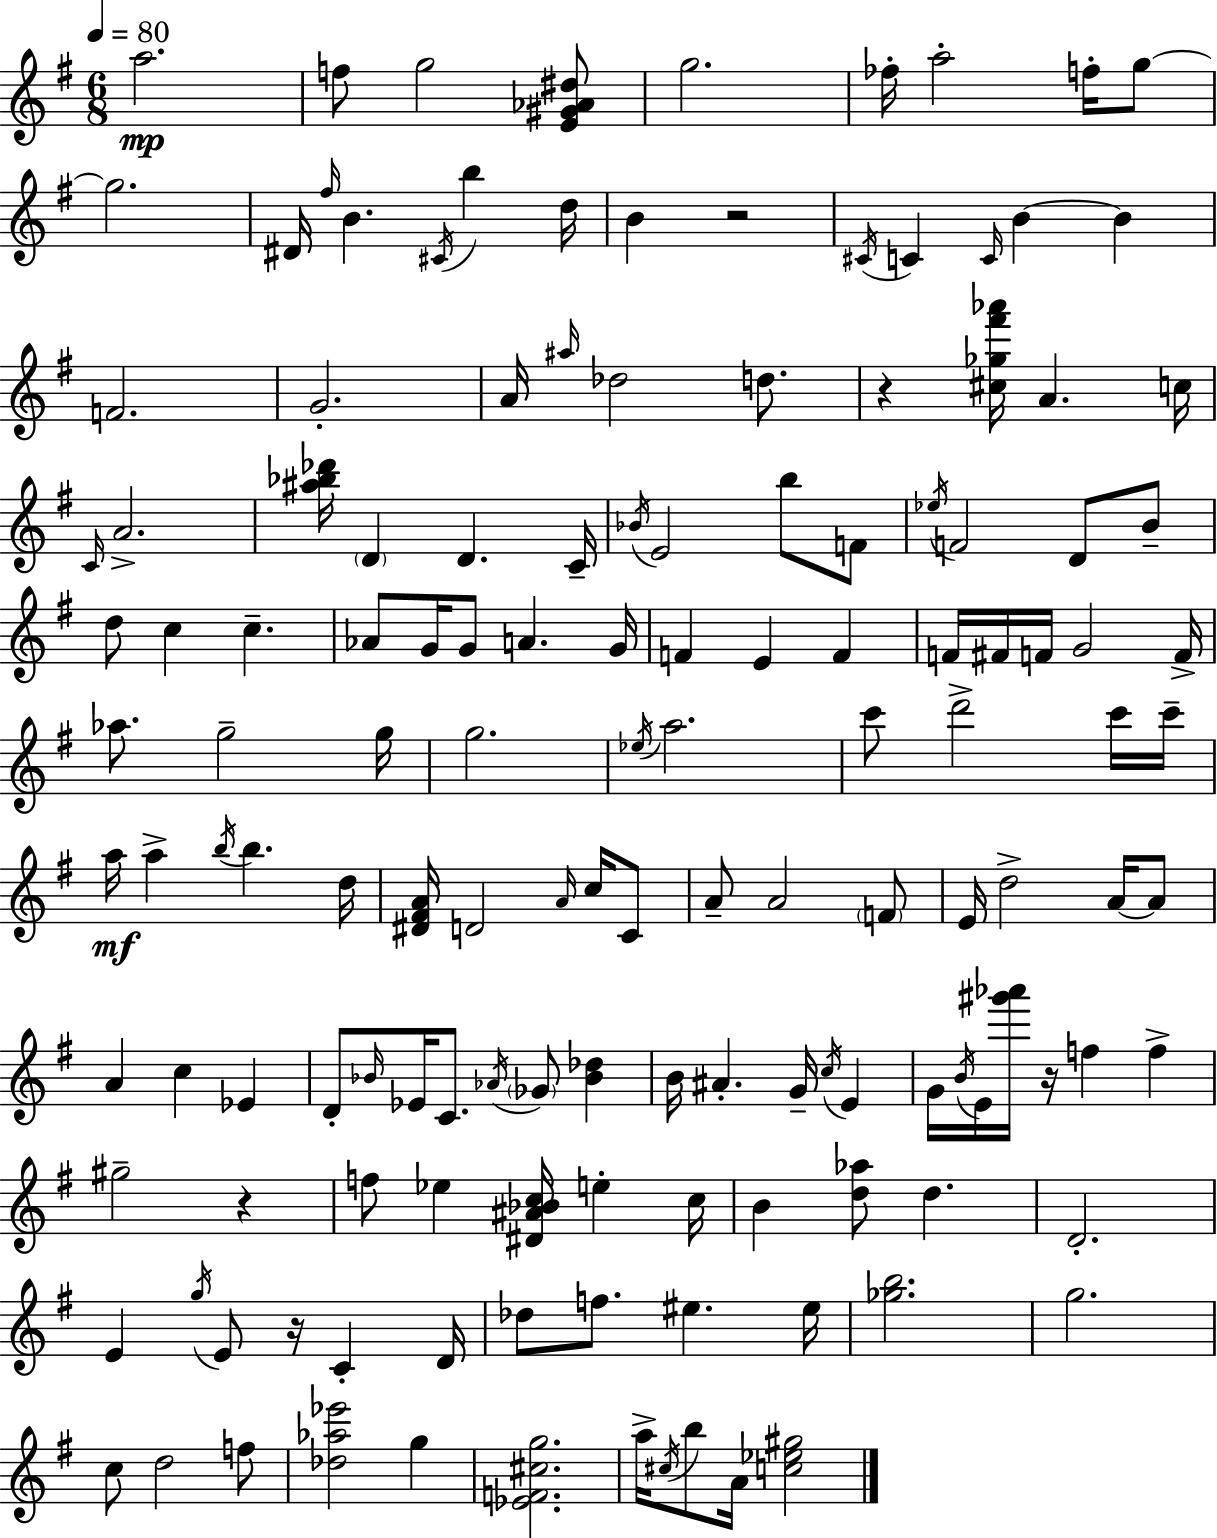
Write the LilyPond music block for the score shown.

{
  \clef treble
  \numericTimeSignature
  \time 6/8
  \key g \major
  \tempo 4 = 80
  a''2.\mp | f''8 g''2 <e' gis' aes' dis''>8 | g''2. | fes''16-. a''2-. f''16-. g''8~ | \break g''2. | dis'16 \grace { fis''16 } b'4. \acciaccatura { cis'16 } b''4 d''16 | b'4 r2 | \acciaccatura { cis'16 } c'4 \grace { c'16 } b'4~ b'4 | \break f'2. | g'2.-. | a'16 \grace { ais''16 } des''2 d''8. | r4 <cis'' ges'' fis''' aes'''>16 a'4. c''16 | \break \grace { c'16 } a'2.-> | <ais'' bes'' des'''>16 \parenthesize d'4 d'4. c'16-- | \acciaccatura { bes'16 } e'2 b''8 f'8 | \acciaccatura { ees''16 } f'2 d'8 b'8-- | \break d''8 c''4 c''4.-- | aes'8 g'16 g'8 a'4. g'16 | f'4 e'4 f'4 | f'16 fis'16 f'16 g'2 f'16-> | \break aes''8. g''2-- g''16 | g''2. | \acciaccatura { ees''16 } a''2. | c'''8 d'''2-> c'''16 c'''16-- | \break a''16\mf a''4-> \acciaccatura { b''16 } b''4. d''16 | <dis' fis' a'>16 d'2 \grace { a'16 } c''16 c'8 | a'8-- a'2 \parenthesize f'8 | e'16 d''2-> a'16~ a'8 | \break a'4 c''4 ees'4 | d'8-. \grace { bes'16 } ees'16 c'8. \acciaccatura { aes'16 } \parenthesize ges'8 <bes' des''>4 | b'16 ais'4.-. g'16-- \acciaccatura { c''16 } e'4 | g'16 \acciaccatura { b'16 } e'16 <gis''' aes'''>16 r16 f''4 f''4-> | \break gis''2-- r4 | f''8 ees''4 <dis' ais' bes' c''>16 e''4-. c''16 | b'4 <d'' aes''>8 d''4. | d'2.-. | \break e'4 \acciaccatura { g''16 } e'8 r16 c'4-. d'16 | des''8 f''8. eis''4. eis''16 | <ges'' b''>2. | g''2. | \break c''8 d''2 f''8 | <des'' aes'' ees'''>2 g''4 | <ees' f' cis'' g''>2. | a''16-> \acciaccatura { cis''16 } b''8 a'16 <c'' ees'' gis''>2 | \break \bar "|."
}